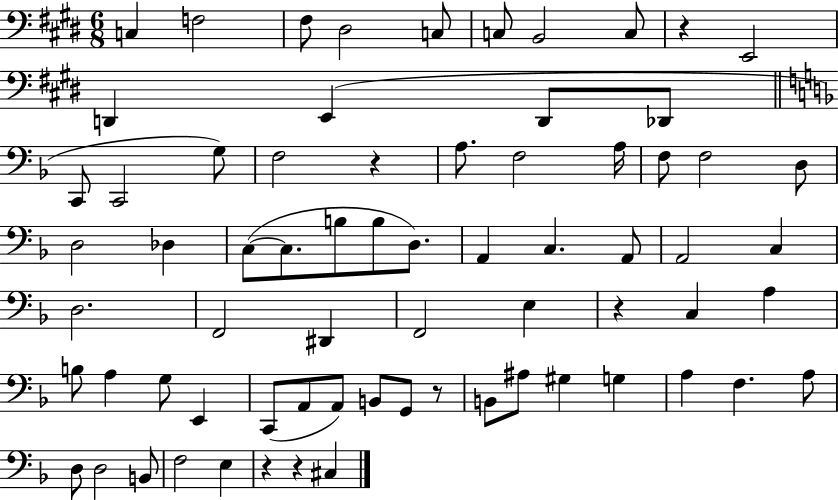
C3/q F3/h F#3/e D#3/h C3/e C3/e B2/h C3/e R/q E2/h D2/q E2/q D2/e Db2/e C2/e C2/h G3/e F3/h R/q A3/e. F3/h A3/s F3/e F3/h D3/e D3/h Db3/q C3/e C3/e. B3/e B3/e D3/e. A2/q C3/q. A2/e A2/h C3/q D3/h. F2/h D#2/q F2/h E3/q R/q C3/q A3/q B3/e A3/q G3/e E2/q C2/e A2/e A2/e B2/e G2/e R/e B2/e A#3/e G#3/q G3/q A3/q F3/q. A3/e D3/e D3/h B2/e F3/h E3/q R/q R/q C#3/q